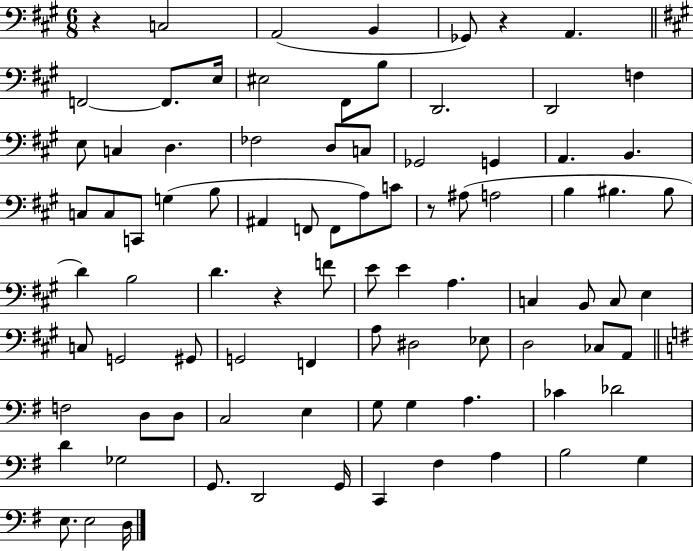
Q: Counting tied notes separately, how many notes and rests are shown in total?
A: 88